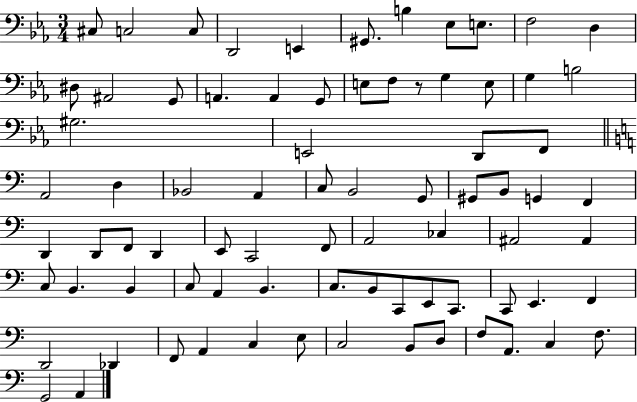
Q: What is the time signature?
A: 3/4